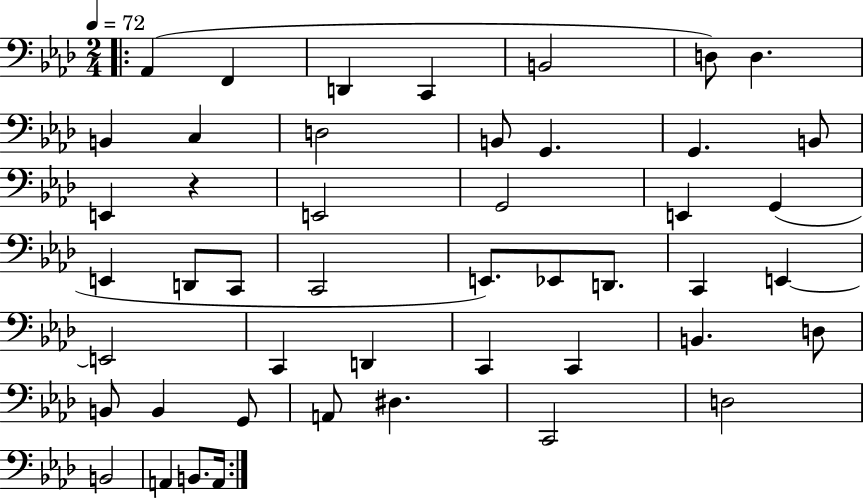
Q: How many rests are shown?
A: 1